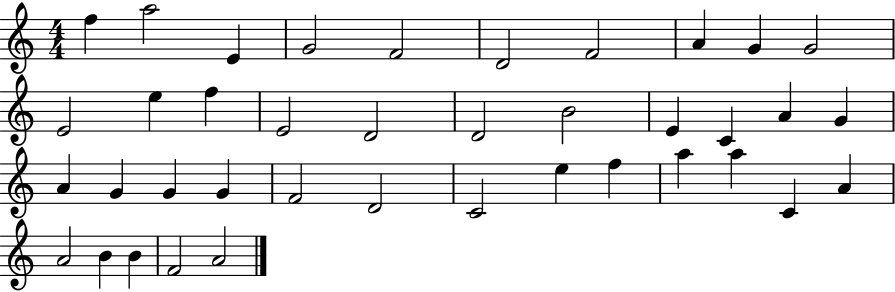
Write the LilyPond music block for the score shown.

{
  \clef treble
  \numericTimeSignature
  \time 4/4
  \key c \major
  f''4 a''2 e'4 | g'2 f'2 | d'2 f'2 | a'4 g'4 g'2 | \break e'2 e''4 f''4 | e'2 d'2 | d'2 b'2 | e'4 c'4 a'4 g'4 | \break a'4 g'4 g'4 g'4 | f'2 d'2 | c'2 e''4 f''4 | a''4 a''4 c'4 a'4 | \break a'2 b'4 b'4 | f'2 a'2 | \bar "|."
}